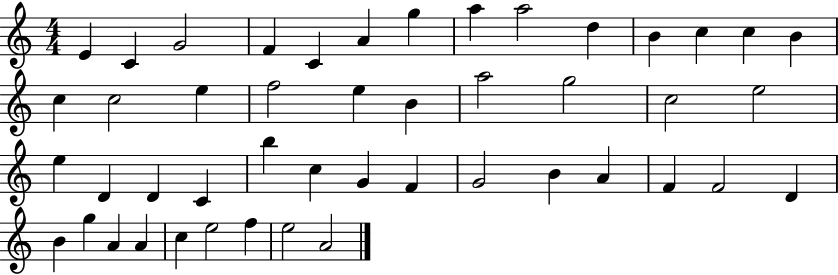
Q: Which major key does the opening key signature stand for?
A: C major